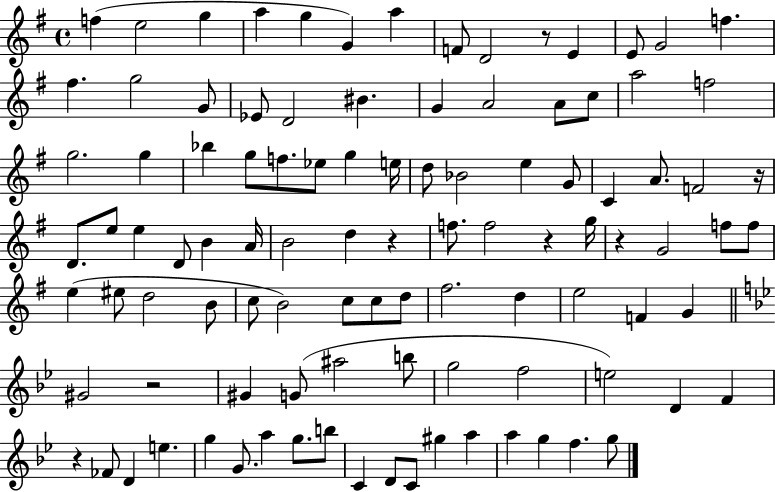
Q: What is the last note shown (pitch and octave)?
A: G5